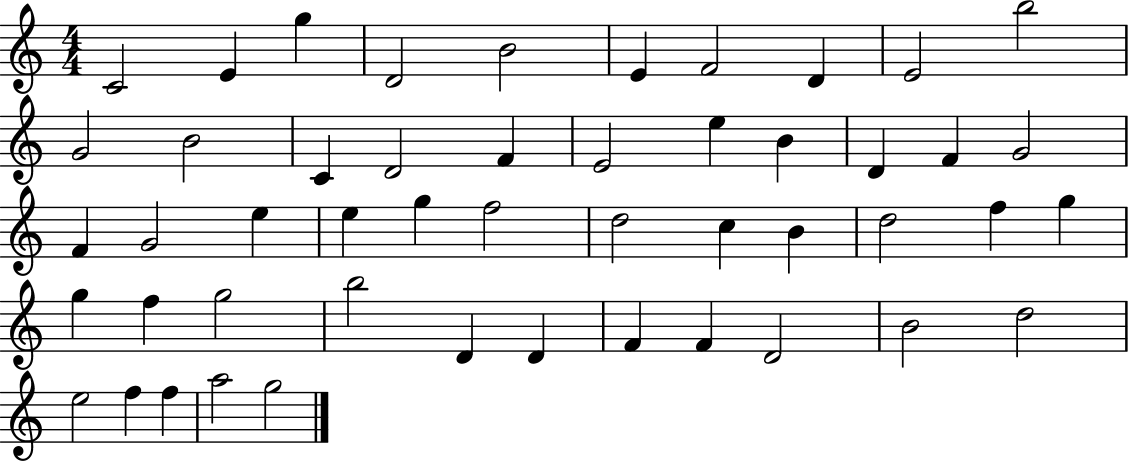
{
  \clef treble
  \numericTimeSignature
  \time 4/4
  \key c \major
  c'2 e'4 g''4 | d'2 b'2 | e'4 f'2 d'4 | e'2 b''2 | \break g'2 b'2 | c'4 d'2 f'4 | e'2 e''4 b'4 | d'4 f'4 g'2 | \break f'4 g'2 e''4 | e''4 g''4 f''2 | d''2 c''4 b'4 | d''2 f''4 g''4 | \break g''4 f''4 g''2 | b''2 d'4 d'4 | f'4 f'4 d'2 | b'2 d''2 | \break e''2 f''4 f''4 | a''2 g''2 | \bar "|."
}